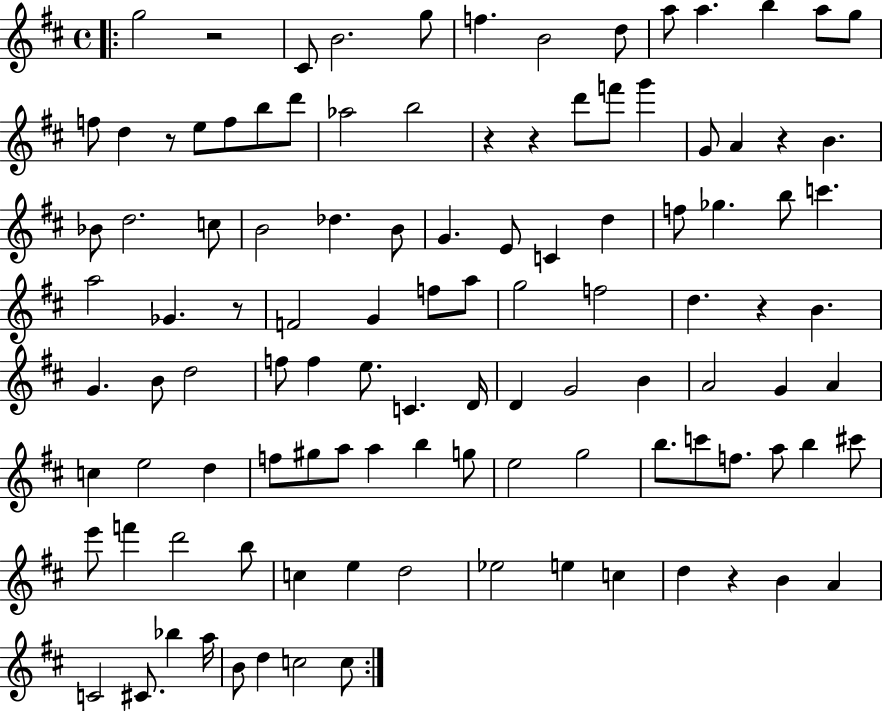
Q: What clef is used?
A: treble